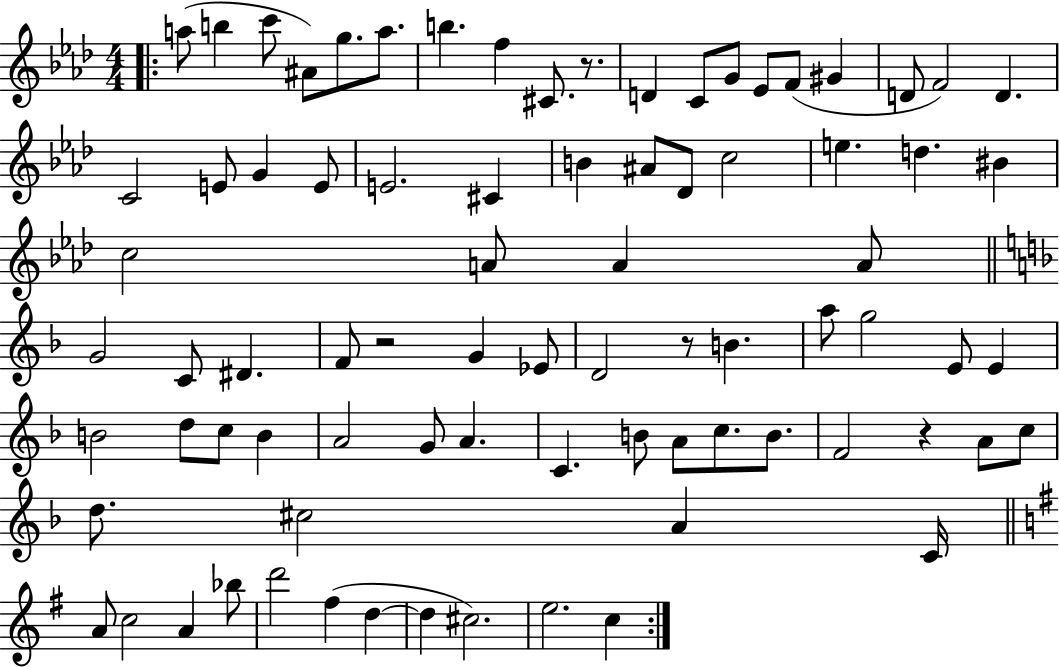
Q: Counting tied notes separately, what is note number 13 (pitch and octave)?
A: Eb4